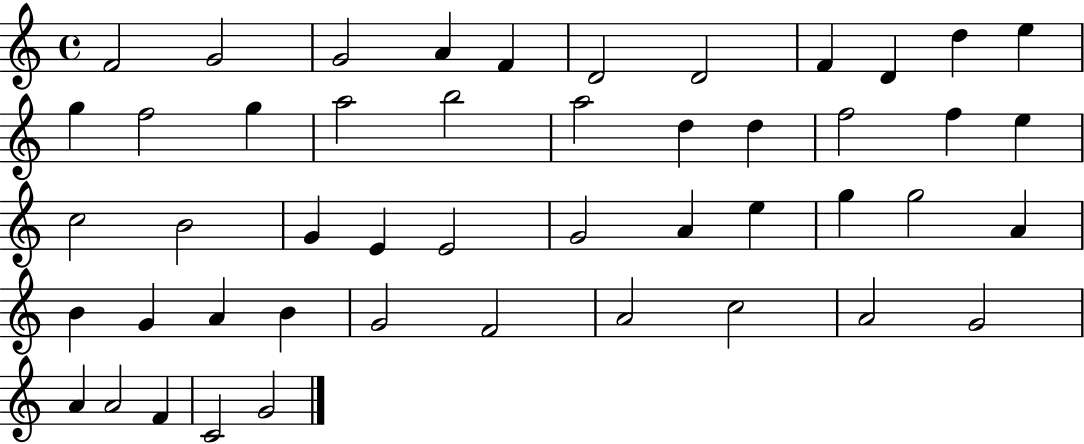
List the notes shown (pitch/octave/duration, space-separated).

F4/h G4/h G4/h A4/q F4/q D4/h D4/h F4/q D4/q D5/q E5/q G5/q F5/h G5/q A5/h B5/h A5/h D5/q D5/q F5/h F5/q E5/q C5/h B4/h G4/q E4/q E4/h G4/h A4/q E5/q G5/q G5/h A4/q B4/q G4/q A4/q B4/q G4/h F4/h A4/h C5/h A4/h G4/h A4/q A4/h F4/q C4/h G4/h